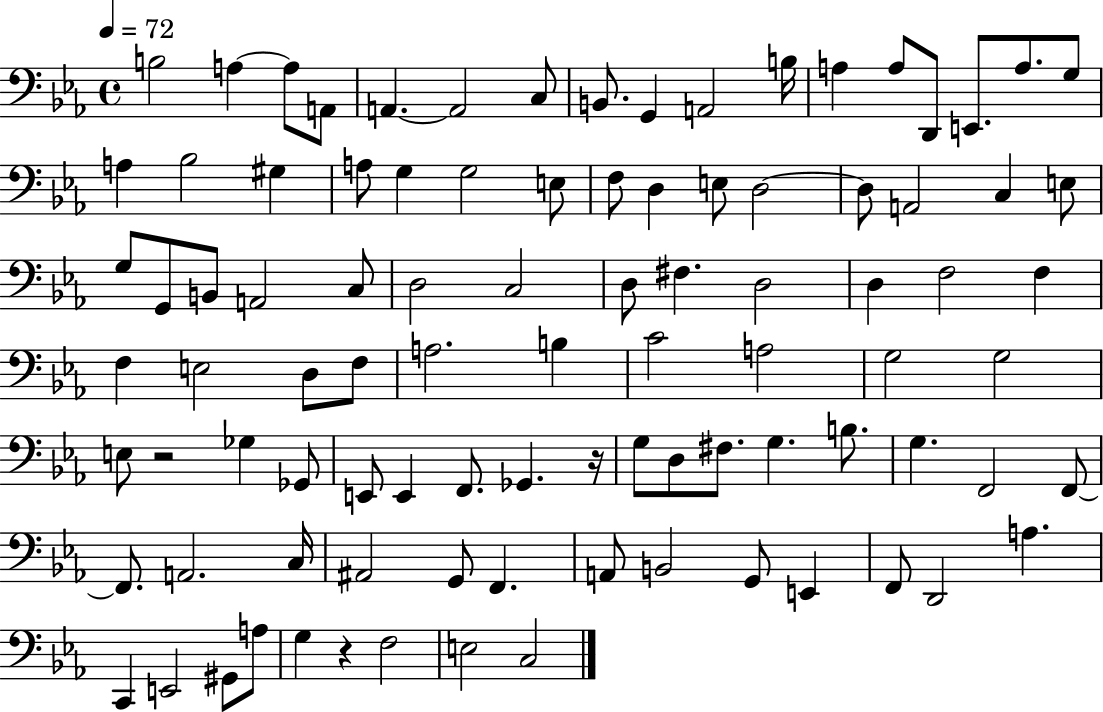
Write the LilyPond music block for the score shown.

{
  \clef bass
  \time 4/4
  \defaultTimeSignature
  \key ees \major
  \tempo 4 = 72
  b2 a4~ a8 a,8 | a,4.~ a,2 c8 | b,8. g,4 a,2 b16 | a4 a8 d,8 e,8. a8. g8 | \break a4 bes2 gis4 | a8 g4 g2 e8 | f8 d4 e8 d2~ | d8 a,2 c4 e8 | \break g8 g,8 b,8 a,2 c8 | d2 c2 | d8 fis4. d2 | d4 f2 f4 | \break f4 e2 d8 f8 | a2. b4 | c'2 a2 | g2 g2 | \break e8 r2 ges4 ges,8 | e,8 e,4 f,8. ges,4. r16 | g8 d8 fis8. g4. b8. | g4. f,2 f,8~ | \break f,8. a,2. c16 | ais,2 g,8 f,4. | a,8 b,2 g,8 e,4 | f,8 d,2 a4. | \break c,4 e,2 gis,8 a8 | g4 r4 f2 | e2 c2 | \bar "|."
}